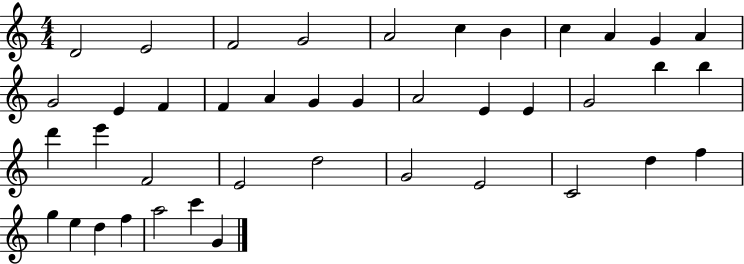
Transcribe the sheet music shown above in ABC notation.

X:1
T:
M:4/4
L:1/8
K:C
D4 E4 | F4 G4 | A4 c2 B2 | c2 A2 G2 A2 |
G4 E2 F2 | F2 A2 G2 G2 | A4 E2 E2 | G4 b2 b2 |
d'2 e'2 F4 | E4 d4 | G4 E4 | C4 d2 f2 |
g2 e2 d2 f2 | a4 c'2 G2 |]